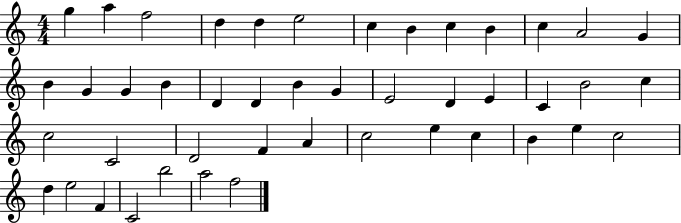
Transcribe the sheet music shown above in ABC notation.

X:1
T:
M:4/4
L:1/8
K:C
g2 a2 f4 | d2 d2 e4 | c2 B2 c2 B2 | c2 A4 G2 |
B2 G2 G2 B2 | D2 D2 B2 G2 | E4 D2 E2 | C2 B4 c2 |
c4 C4 | D4 F2 A2 | c4 e2 c2 | B2 e2 c4 |
d2 e4 F2 | C4 b4 | a4 f4 |]